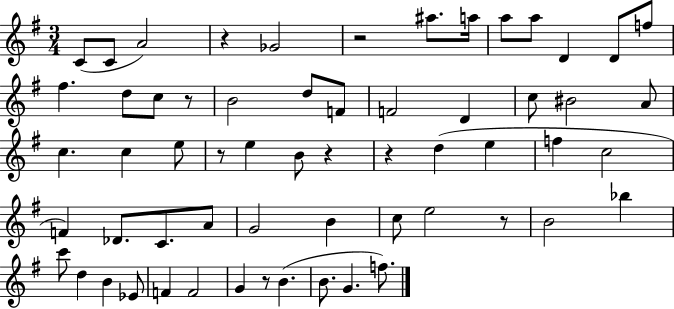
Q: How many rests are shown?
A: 8